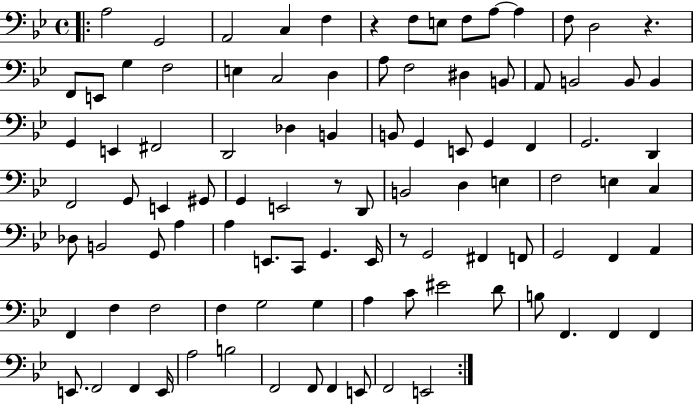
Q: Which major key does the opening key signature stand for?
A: Bb major